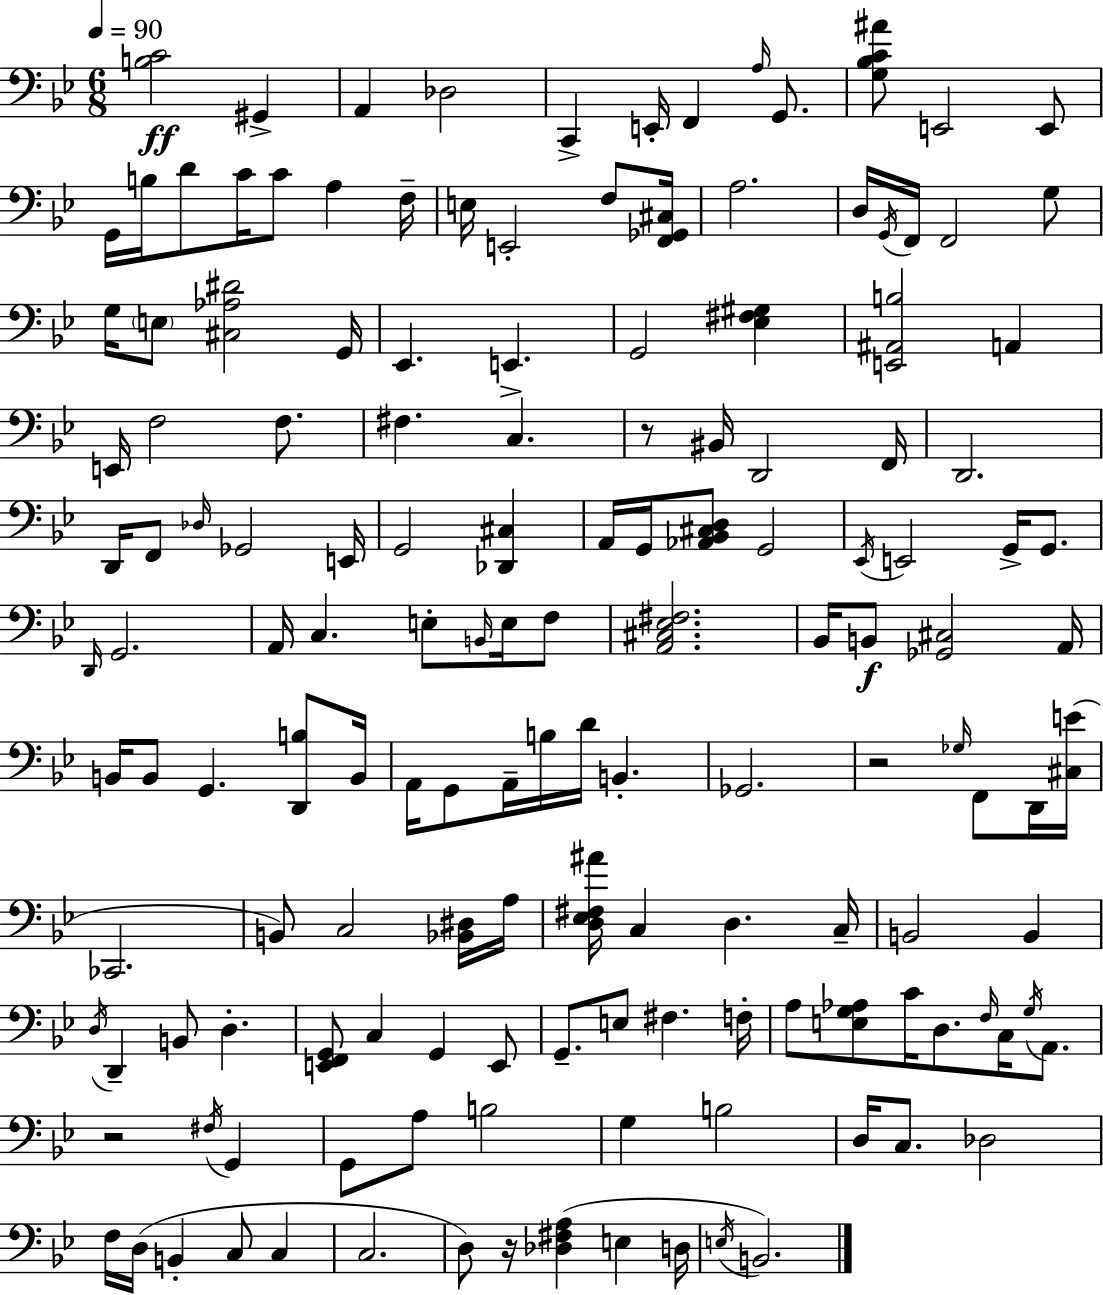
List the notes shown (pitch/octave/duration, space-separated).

[B3,C4]/h G#2/q A2/q Db3/h C2/q E2/s F2/q {A3/s} G2/e. [G3,Bb3,C4,A#4]/e E2/h E2/e G2/s B3/s D4/e C4/s C4/e A3/q F3/s E3/s E2/h F3/e [F2,Gb2,C#3]/s A3/h. D3/s {G2/s} F2/s F2/h G3/e G3/s E3/e [C#3,Ab3,D#4]/h G2/s Eb2/q. E2/q. G2/h [Eb3,F#3,G#3]/q [E2,A#2,B3]/h A2/q E2/s F3/h F3/e. F#3/q. C3/q. R/e B#2/s D2/h F2/s D2/h. D2/s F2/e {Db3/s} Gb2/h E2/s G2/h [Db2,C#3]/q A2/s G2/s [Ab2,Bb2,C#3,D3]/e G2/h {Eb2/s} E2/h G2/s G2/e. {D2/s} G2/h. A2/s C3/q. E3/e {B2/s} E3/s F3/e [A2,C#3,Eb3,F#3]/h. Bb2/s B2/e [Gb2,C#3]/h A2/s B2/s B2/e G2/q. [D2,B3]/e B2/s A2/s G2/e A2/s B3/s D4/s B2/q. Gb2/h. R/h {Gb3/s} F2/e D2/s [C#3,E4]/s Cb2/h. B2/e C3/h [Bb2,D#3]/s A3/s [D3,Eb3,F#3,A#4]/s C3/q D3/q. C3/s B2/h B2/q {D3/s} D2/q B2/e D3/q. [E2,F2,G2]/e C3/q G2/q E2/e G2/e. E3/e F#3/q. F3/s A3/e [E3,G3,Ab3]/e C4/s D3/e. {F3/s} C3/s {G3/s} A2/e. R/h {F#3/s} G2/q G2/e A3/e B3/h G3/q B3/h D3/s C3/e. Db3/h F3/s D3/s B2/q C3/e C3/q C3/h. D3/e R/s [Db3,F#3,A3]/q E3/q D3/s {E3/s} B2/h.